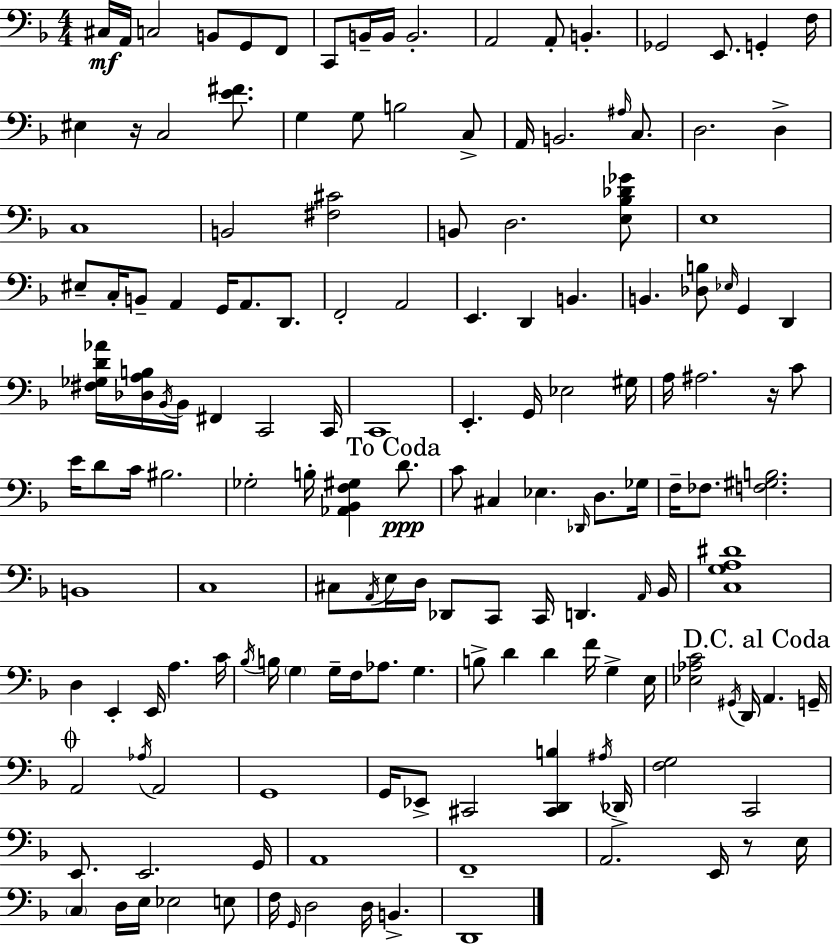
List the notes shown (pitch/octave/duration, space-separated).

C#3/s A2/s C3/h B2/e G2/e F2/e C2/e B2/s B2/s B2/h. A2/h A2/e B2/q. Gb2/h E2/e. G2/q F3/s E#3/q R/s C3/h [E4,F#4]/e. G3/q G3/e B3/h C3/e A2/s B2/h. {A#3/s} C3/e. D3/h. D3/q C3/w B2/h [F#3,C#4]/h B2/e D3/h. [E3,Bb3,Db4,Gb4]/e E3/w E#3/e C3/s B2/e A2/q G2/s A2/e. D2/e. F2/h A2/h E2/q. D2/q B2/q. B2/q. [Db3,B3]/e {Eb3/s} G2/q D2/q [F#3,Gb3,D4,Ab4]/s [Db3,A3,B3]/s {Bb2/s} Bb2/s F#2/q C2/h C2/s C2/w E2/q. G2/s Eb3/h G#3/s A3/s A#3/h. R/s C4/e E4/s D4/e C4/s B#3/h. Gb3/h B3/s [Ab2,Bb2,F3,G#3]/q D4/e. C4/e C#3/q Eb3/q. {Db2/s} D3/e. Gb3/s F3/s Fb3/e. [F3,G#3,B3]/h. B2/w C3/w C#3/e {A2/s} E3/s D3/s Db2/e C2/e C2/s D2/q. {A2/s} Bb2/s [C3,G3,A3,D#4]/w D3/q E2/q E2/s A3/q. C4/s {Bb3/s} B3/s G3/q G3/s F3/s Ab3/e. G3/q. B3/e D4/q D4/q F4/s G3/q E3/s [Eb3,Ab3,C4]/h {G#2/s} D2/s A2/q. G2/s A2/h {Ab3/s} A2/h G2/w G2/s Eb2/e C#2/h [C#2,D2,B3]/q {A#3/s} Db2/s [F3,G3]/h C2/h E2/e. E2/h. G2/s A2/w F2/w A2/h. E2/s R/e E3/s C3/q D3/s E3/s Eb3/h E3/e F3/s {G2/s} D3/h D3/s B2/q. D2/w